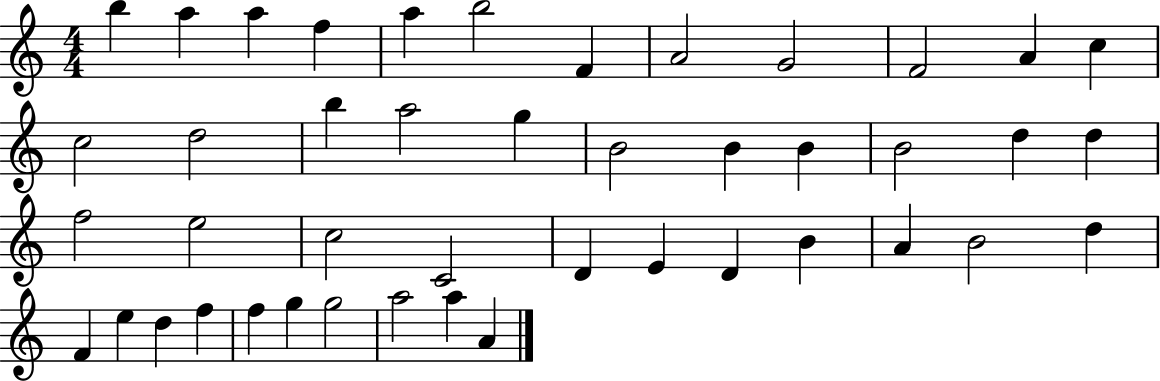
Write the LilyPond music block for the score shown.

{
  \clef treble
  \numericTimeSignature
  \time 4/4
  \key c \major
  b''4 a''4 a''4 f''4 | a''4 b''2 f'4 | a'2 g'2 | f'2 a'4 c''4 | \break c''2 d''2 | b''4 a''2 g''4 | b'2 b'4 b'4 | b'2 d''4 d''4 | \break f''2 e''2 | c''2 c'2 | d'4 e'4 d'4 b'4 | a'4 b'2 d''4 | \break f'4 e''4 d''4 f''4 | f''4 g''4 g''2 | a''2 a''4 a'4 | \bar "|."
}